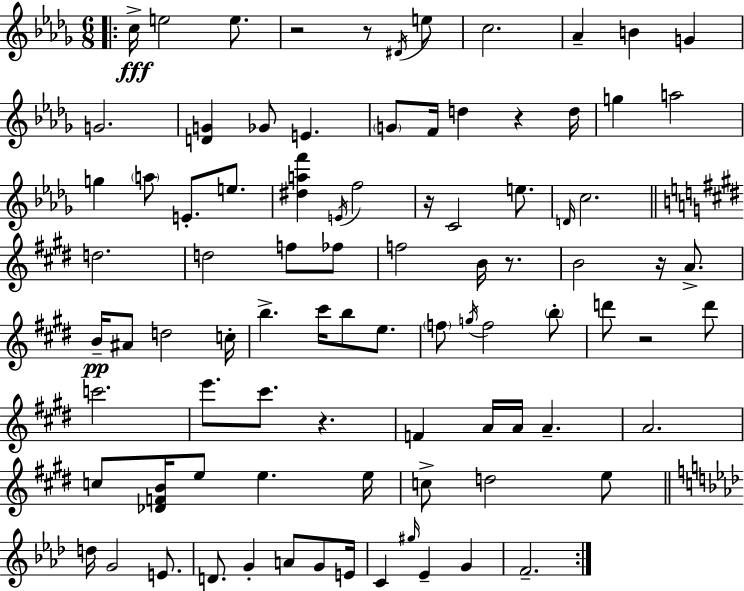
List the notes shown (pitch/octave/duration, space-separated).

C5/s E5/h E5/e. R/h R/e {D#4/s} E5/e C5/h. Ab4/q B4/q G4/q G4/h. [D4,G4]/q Gb4/e E4/q. G4/e F4/s D5/q R/q D5/s G5/q A5/h G5/q A5/e E4/e. E5/e. [D#5,A5,F6]/q {E4/s} F5/h R/s C4/h E5/e. {D4/s} C5/h. D5/h. D5/h F5/e Fb5/e F5/h B4/s R/e. B4/h R/s A4/e. B4/s A#4/e D5/h C5/s B5/q. C#6/s B5/e E5/e. F5/e {G5/s} F5/h B5/e D6/e R/h D6/e C6/h. E6/e. C#6/e. R/q. F4/q A4/s A4/s A4/q. A4/h. C5/e [Db4,F4,B4]/s E5/e E5/q. E5/s C5/e D5/h E5/e D5/s G4/h E4/e. D4/e. G4/q A4/e G4/e E4/s C4/q {G#5/s} Eb4/q G4/q F4/h.